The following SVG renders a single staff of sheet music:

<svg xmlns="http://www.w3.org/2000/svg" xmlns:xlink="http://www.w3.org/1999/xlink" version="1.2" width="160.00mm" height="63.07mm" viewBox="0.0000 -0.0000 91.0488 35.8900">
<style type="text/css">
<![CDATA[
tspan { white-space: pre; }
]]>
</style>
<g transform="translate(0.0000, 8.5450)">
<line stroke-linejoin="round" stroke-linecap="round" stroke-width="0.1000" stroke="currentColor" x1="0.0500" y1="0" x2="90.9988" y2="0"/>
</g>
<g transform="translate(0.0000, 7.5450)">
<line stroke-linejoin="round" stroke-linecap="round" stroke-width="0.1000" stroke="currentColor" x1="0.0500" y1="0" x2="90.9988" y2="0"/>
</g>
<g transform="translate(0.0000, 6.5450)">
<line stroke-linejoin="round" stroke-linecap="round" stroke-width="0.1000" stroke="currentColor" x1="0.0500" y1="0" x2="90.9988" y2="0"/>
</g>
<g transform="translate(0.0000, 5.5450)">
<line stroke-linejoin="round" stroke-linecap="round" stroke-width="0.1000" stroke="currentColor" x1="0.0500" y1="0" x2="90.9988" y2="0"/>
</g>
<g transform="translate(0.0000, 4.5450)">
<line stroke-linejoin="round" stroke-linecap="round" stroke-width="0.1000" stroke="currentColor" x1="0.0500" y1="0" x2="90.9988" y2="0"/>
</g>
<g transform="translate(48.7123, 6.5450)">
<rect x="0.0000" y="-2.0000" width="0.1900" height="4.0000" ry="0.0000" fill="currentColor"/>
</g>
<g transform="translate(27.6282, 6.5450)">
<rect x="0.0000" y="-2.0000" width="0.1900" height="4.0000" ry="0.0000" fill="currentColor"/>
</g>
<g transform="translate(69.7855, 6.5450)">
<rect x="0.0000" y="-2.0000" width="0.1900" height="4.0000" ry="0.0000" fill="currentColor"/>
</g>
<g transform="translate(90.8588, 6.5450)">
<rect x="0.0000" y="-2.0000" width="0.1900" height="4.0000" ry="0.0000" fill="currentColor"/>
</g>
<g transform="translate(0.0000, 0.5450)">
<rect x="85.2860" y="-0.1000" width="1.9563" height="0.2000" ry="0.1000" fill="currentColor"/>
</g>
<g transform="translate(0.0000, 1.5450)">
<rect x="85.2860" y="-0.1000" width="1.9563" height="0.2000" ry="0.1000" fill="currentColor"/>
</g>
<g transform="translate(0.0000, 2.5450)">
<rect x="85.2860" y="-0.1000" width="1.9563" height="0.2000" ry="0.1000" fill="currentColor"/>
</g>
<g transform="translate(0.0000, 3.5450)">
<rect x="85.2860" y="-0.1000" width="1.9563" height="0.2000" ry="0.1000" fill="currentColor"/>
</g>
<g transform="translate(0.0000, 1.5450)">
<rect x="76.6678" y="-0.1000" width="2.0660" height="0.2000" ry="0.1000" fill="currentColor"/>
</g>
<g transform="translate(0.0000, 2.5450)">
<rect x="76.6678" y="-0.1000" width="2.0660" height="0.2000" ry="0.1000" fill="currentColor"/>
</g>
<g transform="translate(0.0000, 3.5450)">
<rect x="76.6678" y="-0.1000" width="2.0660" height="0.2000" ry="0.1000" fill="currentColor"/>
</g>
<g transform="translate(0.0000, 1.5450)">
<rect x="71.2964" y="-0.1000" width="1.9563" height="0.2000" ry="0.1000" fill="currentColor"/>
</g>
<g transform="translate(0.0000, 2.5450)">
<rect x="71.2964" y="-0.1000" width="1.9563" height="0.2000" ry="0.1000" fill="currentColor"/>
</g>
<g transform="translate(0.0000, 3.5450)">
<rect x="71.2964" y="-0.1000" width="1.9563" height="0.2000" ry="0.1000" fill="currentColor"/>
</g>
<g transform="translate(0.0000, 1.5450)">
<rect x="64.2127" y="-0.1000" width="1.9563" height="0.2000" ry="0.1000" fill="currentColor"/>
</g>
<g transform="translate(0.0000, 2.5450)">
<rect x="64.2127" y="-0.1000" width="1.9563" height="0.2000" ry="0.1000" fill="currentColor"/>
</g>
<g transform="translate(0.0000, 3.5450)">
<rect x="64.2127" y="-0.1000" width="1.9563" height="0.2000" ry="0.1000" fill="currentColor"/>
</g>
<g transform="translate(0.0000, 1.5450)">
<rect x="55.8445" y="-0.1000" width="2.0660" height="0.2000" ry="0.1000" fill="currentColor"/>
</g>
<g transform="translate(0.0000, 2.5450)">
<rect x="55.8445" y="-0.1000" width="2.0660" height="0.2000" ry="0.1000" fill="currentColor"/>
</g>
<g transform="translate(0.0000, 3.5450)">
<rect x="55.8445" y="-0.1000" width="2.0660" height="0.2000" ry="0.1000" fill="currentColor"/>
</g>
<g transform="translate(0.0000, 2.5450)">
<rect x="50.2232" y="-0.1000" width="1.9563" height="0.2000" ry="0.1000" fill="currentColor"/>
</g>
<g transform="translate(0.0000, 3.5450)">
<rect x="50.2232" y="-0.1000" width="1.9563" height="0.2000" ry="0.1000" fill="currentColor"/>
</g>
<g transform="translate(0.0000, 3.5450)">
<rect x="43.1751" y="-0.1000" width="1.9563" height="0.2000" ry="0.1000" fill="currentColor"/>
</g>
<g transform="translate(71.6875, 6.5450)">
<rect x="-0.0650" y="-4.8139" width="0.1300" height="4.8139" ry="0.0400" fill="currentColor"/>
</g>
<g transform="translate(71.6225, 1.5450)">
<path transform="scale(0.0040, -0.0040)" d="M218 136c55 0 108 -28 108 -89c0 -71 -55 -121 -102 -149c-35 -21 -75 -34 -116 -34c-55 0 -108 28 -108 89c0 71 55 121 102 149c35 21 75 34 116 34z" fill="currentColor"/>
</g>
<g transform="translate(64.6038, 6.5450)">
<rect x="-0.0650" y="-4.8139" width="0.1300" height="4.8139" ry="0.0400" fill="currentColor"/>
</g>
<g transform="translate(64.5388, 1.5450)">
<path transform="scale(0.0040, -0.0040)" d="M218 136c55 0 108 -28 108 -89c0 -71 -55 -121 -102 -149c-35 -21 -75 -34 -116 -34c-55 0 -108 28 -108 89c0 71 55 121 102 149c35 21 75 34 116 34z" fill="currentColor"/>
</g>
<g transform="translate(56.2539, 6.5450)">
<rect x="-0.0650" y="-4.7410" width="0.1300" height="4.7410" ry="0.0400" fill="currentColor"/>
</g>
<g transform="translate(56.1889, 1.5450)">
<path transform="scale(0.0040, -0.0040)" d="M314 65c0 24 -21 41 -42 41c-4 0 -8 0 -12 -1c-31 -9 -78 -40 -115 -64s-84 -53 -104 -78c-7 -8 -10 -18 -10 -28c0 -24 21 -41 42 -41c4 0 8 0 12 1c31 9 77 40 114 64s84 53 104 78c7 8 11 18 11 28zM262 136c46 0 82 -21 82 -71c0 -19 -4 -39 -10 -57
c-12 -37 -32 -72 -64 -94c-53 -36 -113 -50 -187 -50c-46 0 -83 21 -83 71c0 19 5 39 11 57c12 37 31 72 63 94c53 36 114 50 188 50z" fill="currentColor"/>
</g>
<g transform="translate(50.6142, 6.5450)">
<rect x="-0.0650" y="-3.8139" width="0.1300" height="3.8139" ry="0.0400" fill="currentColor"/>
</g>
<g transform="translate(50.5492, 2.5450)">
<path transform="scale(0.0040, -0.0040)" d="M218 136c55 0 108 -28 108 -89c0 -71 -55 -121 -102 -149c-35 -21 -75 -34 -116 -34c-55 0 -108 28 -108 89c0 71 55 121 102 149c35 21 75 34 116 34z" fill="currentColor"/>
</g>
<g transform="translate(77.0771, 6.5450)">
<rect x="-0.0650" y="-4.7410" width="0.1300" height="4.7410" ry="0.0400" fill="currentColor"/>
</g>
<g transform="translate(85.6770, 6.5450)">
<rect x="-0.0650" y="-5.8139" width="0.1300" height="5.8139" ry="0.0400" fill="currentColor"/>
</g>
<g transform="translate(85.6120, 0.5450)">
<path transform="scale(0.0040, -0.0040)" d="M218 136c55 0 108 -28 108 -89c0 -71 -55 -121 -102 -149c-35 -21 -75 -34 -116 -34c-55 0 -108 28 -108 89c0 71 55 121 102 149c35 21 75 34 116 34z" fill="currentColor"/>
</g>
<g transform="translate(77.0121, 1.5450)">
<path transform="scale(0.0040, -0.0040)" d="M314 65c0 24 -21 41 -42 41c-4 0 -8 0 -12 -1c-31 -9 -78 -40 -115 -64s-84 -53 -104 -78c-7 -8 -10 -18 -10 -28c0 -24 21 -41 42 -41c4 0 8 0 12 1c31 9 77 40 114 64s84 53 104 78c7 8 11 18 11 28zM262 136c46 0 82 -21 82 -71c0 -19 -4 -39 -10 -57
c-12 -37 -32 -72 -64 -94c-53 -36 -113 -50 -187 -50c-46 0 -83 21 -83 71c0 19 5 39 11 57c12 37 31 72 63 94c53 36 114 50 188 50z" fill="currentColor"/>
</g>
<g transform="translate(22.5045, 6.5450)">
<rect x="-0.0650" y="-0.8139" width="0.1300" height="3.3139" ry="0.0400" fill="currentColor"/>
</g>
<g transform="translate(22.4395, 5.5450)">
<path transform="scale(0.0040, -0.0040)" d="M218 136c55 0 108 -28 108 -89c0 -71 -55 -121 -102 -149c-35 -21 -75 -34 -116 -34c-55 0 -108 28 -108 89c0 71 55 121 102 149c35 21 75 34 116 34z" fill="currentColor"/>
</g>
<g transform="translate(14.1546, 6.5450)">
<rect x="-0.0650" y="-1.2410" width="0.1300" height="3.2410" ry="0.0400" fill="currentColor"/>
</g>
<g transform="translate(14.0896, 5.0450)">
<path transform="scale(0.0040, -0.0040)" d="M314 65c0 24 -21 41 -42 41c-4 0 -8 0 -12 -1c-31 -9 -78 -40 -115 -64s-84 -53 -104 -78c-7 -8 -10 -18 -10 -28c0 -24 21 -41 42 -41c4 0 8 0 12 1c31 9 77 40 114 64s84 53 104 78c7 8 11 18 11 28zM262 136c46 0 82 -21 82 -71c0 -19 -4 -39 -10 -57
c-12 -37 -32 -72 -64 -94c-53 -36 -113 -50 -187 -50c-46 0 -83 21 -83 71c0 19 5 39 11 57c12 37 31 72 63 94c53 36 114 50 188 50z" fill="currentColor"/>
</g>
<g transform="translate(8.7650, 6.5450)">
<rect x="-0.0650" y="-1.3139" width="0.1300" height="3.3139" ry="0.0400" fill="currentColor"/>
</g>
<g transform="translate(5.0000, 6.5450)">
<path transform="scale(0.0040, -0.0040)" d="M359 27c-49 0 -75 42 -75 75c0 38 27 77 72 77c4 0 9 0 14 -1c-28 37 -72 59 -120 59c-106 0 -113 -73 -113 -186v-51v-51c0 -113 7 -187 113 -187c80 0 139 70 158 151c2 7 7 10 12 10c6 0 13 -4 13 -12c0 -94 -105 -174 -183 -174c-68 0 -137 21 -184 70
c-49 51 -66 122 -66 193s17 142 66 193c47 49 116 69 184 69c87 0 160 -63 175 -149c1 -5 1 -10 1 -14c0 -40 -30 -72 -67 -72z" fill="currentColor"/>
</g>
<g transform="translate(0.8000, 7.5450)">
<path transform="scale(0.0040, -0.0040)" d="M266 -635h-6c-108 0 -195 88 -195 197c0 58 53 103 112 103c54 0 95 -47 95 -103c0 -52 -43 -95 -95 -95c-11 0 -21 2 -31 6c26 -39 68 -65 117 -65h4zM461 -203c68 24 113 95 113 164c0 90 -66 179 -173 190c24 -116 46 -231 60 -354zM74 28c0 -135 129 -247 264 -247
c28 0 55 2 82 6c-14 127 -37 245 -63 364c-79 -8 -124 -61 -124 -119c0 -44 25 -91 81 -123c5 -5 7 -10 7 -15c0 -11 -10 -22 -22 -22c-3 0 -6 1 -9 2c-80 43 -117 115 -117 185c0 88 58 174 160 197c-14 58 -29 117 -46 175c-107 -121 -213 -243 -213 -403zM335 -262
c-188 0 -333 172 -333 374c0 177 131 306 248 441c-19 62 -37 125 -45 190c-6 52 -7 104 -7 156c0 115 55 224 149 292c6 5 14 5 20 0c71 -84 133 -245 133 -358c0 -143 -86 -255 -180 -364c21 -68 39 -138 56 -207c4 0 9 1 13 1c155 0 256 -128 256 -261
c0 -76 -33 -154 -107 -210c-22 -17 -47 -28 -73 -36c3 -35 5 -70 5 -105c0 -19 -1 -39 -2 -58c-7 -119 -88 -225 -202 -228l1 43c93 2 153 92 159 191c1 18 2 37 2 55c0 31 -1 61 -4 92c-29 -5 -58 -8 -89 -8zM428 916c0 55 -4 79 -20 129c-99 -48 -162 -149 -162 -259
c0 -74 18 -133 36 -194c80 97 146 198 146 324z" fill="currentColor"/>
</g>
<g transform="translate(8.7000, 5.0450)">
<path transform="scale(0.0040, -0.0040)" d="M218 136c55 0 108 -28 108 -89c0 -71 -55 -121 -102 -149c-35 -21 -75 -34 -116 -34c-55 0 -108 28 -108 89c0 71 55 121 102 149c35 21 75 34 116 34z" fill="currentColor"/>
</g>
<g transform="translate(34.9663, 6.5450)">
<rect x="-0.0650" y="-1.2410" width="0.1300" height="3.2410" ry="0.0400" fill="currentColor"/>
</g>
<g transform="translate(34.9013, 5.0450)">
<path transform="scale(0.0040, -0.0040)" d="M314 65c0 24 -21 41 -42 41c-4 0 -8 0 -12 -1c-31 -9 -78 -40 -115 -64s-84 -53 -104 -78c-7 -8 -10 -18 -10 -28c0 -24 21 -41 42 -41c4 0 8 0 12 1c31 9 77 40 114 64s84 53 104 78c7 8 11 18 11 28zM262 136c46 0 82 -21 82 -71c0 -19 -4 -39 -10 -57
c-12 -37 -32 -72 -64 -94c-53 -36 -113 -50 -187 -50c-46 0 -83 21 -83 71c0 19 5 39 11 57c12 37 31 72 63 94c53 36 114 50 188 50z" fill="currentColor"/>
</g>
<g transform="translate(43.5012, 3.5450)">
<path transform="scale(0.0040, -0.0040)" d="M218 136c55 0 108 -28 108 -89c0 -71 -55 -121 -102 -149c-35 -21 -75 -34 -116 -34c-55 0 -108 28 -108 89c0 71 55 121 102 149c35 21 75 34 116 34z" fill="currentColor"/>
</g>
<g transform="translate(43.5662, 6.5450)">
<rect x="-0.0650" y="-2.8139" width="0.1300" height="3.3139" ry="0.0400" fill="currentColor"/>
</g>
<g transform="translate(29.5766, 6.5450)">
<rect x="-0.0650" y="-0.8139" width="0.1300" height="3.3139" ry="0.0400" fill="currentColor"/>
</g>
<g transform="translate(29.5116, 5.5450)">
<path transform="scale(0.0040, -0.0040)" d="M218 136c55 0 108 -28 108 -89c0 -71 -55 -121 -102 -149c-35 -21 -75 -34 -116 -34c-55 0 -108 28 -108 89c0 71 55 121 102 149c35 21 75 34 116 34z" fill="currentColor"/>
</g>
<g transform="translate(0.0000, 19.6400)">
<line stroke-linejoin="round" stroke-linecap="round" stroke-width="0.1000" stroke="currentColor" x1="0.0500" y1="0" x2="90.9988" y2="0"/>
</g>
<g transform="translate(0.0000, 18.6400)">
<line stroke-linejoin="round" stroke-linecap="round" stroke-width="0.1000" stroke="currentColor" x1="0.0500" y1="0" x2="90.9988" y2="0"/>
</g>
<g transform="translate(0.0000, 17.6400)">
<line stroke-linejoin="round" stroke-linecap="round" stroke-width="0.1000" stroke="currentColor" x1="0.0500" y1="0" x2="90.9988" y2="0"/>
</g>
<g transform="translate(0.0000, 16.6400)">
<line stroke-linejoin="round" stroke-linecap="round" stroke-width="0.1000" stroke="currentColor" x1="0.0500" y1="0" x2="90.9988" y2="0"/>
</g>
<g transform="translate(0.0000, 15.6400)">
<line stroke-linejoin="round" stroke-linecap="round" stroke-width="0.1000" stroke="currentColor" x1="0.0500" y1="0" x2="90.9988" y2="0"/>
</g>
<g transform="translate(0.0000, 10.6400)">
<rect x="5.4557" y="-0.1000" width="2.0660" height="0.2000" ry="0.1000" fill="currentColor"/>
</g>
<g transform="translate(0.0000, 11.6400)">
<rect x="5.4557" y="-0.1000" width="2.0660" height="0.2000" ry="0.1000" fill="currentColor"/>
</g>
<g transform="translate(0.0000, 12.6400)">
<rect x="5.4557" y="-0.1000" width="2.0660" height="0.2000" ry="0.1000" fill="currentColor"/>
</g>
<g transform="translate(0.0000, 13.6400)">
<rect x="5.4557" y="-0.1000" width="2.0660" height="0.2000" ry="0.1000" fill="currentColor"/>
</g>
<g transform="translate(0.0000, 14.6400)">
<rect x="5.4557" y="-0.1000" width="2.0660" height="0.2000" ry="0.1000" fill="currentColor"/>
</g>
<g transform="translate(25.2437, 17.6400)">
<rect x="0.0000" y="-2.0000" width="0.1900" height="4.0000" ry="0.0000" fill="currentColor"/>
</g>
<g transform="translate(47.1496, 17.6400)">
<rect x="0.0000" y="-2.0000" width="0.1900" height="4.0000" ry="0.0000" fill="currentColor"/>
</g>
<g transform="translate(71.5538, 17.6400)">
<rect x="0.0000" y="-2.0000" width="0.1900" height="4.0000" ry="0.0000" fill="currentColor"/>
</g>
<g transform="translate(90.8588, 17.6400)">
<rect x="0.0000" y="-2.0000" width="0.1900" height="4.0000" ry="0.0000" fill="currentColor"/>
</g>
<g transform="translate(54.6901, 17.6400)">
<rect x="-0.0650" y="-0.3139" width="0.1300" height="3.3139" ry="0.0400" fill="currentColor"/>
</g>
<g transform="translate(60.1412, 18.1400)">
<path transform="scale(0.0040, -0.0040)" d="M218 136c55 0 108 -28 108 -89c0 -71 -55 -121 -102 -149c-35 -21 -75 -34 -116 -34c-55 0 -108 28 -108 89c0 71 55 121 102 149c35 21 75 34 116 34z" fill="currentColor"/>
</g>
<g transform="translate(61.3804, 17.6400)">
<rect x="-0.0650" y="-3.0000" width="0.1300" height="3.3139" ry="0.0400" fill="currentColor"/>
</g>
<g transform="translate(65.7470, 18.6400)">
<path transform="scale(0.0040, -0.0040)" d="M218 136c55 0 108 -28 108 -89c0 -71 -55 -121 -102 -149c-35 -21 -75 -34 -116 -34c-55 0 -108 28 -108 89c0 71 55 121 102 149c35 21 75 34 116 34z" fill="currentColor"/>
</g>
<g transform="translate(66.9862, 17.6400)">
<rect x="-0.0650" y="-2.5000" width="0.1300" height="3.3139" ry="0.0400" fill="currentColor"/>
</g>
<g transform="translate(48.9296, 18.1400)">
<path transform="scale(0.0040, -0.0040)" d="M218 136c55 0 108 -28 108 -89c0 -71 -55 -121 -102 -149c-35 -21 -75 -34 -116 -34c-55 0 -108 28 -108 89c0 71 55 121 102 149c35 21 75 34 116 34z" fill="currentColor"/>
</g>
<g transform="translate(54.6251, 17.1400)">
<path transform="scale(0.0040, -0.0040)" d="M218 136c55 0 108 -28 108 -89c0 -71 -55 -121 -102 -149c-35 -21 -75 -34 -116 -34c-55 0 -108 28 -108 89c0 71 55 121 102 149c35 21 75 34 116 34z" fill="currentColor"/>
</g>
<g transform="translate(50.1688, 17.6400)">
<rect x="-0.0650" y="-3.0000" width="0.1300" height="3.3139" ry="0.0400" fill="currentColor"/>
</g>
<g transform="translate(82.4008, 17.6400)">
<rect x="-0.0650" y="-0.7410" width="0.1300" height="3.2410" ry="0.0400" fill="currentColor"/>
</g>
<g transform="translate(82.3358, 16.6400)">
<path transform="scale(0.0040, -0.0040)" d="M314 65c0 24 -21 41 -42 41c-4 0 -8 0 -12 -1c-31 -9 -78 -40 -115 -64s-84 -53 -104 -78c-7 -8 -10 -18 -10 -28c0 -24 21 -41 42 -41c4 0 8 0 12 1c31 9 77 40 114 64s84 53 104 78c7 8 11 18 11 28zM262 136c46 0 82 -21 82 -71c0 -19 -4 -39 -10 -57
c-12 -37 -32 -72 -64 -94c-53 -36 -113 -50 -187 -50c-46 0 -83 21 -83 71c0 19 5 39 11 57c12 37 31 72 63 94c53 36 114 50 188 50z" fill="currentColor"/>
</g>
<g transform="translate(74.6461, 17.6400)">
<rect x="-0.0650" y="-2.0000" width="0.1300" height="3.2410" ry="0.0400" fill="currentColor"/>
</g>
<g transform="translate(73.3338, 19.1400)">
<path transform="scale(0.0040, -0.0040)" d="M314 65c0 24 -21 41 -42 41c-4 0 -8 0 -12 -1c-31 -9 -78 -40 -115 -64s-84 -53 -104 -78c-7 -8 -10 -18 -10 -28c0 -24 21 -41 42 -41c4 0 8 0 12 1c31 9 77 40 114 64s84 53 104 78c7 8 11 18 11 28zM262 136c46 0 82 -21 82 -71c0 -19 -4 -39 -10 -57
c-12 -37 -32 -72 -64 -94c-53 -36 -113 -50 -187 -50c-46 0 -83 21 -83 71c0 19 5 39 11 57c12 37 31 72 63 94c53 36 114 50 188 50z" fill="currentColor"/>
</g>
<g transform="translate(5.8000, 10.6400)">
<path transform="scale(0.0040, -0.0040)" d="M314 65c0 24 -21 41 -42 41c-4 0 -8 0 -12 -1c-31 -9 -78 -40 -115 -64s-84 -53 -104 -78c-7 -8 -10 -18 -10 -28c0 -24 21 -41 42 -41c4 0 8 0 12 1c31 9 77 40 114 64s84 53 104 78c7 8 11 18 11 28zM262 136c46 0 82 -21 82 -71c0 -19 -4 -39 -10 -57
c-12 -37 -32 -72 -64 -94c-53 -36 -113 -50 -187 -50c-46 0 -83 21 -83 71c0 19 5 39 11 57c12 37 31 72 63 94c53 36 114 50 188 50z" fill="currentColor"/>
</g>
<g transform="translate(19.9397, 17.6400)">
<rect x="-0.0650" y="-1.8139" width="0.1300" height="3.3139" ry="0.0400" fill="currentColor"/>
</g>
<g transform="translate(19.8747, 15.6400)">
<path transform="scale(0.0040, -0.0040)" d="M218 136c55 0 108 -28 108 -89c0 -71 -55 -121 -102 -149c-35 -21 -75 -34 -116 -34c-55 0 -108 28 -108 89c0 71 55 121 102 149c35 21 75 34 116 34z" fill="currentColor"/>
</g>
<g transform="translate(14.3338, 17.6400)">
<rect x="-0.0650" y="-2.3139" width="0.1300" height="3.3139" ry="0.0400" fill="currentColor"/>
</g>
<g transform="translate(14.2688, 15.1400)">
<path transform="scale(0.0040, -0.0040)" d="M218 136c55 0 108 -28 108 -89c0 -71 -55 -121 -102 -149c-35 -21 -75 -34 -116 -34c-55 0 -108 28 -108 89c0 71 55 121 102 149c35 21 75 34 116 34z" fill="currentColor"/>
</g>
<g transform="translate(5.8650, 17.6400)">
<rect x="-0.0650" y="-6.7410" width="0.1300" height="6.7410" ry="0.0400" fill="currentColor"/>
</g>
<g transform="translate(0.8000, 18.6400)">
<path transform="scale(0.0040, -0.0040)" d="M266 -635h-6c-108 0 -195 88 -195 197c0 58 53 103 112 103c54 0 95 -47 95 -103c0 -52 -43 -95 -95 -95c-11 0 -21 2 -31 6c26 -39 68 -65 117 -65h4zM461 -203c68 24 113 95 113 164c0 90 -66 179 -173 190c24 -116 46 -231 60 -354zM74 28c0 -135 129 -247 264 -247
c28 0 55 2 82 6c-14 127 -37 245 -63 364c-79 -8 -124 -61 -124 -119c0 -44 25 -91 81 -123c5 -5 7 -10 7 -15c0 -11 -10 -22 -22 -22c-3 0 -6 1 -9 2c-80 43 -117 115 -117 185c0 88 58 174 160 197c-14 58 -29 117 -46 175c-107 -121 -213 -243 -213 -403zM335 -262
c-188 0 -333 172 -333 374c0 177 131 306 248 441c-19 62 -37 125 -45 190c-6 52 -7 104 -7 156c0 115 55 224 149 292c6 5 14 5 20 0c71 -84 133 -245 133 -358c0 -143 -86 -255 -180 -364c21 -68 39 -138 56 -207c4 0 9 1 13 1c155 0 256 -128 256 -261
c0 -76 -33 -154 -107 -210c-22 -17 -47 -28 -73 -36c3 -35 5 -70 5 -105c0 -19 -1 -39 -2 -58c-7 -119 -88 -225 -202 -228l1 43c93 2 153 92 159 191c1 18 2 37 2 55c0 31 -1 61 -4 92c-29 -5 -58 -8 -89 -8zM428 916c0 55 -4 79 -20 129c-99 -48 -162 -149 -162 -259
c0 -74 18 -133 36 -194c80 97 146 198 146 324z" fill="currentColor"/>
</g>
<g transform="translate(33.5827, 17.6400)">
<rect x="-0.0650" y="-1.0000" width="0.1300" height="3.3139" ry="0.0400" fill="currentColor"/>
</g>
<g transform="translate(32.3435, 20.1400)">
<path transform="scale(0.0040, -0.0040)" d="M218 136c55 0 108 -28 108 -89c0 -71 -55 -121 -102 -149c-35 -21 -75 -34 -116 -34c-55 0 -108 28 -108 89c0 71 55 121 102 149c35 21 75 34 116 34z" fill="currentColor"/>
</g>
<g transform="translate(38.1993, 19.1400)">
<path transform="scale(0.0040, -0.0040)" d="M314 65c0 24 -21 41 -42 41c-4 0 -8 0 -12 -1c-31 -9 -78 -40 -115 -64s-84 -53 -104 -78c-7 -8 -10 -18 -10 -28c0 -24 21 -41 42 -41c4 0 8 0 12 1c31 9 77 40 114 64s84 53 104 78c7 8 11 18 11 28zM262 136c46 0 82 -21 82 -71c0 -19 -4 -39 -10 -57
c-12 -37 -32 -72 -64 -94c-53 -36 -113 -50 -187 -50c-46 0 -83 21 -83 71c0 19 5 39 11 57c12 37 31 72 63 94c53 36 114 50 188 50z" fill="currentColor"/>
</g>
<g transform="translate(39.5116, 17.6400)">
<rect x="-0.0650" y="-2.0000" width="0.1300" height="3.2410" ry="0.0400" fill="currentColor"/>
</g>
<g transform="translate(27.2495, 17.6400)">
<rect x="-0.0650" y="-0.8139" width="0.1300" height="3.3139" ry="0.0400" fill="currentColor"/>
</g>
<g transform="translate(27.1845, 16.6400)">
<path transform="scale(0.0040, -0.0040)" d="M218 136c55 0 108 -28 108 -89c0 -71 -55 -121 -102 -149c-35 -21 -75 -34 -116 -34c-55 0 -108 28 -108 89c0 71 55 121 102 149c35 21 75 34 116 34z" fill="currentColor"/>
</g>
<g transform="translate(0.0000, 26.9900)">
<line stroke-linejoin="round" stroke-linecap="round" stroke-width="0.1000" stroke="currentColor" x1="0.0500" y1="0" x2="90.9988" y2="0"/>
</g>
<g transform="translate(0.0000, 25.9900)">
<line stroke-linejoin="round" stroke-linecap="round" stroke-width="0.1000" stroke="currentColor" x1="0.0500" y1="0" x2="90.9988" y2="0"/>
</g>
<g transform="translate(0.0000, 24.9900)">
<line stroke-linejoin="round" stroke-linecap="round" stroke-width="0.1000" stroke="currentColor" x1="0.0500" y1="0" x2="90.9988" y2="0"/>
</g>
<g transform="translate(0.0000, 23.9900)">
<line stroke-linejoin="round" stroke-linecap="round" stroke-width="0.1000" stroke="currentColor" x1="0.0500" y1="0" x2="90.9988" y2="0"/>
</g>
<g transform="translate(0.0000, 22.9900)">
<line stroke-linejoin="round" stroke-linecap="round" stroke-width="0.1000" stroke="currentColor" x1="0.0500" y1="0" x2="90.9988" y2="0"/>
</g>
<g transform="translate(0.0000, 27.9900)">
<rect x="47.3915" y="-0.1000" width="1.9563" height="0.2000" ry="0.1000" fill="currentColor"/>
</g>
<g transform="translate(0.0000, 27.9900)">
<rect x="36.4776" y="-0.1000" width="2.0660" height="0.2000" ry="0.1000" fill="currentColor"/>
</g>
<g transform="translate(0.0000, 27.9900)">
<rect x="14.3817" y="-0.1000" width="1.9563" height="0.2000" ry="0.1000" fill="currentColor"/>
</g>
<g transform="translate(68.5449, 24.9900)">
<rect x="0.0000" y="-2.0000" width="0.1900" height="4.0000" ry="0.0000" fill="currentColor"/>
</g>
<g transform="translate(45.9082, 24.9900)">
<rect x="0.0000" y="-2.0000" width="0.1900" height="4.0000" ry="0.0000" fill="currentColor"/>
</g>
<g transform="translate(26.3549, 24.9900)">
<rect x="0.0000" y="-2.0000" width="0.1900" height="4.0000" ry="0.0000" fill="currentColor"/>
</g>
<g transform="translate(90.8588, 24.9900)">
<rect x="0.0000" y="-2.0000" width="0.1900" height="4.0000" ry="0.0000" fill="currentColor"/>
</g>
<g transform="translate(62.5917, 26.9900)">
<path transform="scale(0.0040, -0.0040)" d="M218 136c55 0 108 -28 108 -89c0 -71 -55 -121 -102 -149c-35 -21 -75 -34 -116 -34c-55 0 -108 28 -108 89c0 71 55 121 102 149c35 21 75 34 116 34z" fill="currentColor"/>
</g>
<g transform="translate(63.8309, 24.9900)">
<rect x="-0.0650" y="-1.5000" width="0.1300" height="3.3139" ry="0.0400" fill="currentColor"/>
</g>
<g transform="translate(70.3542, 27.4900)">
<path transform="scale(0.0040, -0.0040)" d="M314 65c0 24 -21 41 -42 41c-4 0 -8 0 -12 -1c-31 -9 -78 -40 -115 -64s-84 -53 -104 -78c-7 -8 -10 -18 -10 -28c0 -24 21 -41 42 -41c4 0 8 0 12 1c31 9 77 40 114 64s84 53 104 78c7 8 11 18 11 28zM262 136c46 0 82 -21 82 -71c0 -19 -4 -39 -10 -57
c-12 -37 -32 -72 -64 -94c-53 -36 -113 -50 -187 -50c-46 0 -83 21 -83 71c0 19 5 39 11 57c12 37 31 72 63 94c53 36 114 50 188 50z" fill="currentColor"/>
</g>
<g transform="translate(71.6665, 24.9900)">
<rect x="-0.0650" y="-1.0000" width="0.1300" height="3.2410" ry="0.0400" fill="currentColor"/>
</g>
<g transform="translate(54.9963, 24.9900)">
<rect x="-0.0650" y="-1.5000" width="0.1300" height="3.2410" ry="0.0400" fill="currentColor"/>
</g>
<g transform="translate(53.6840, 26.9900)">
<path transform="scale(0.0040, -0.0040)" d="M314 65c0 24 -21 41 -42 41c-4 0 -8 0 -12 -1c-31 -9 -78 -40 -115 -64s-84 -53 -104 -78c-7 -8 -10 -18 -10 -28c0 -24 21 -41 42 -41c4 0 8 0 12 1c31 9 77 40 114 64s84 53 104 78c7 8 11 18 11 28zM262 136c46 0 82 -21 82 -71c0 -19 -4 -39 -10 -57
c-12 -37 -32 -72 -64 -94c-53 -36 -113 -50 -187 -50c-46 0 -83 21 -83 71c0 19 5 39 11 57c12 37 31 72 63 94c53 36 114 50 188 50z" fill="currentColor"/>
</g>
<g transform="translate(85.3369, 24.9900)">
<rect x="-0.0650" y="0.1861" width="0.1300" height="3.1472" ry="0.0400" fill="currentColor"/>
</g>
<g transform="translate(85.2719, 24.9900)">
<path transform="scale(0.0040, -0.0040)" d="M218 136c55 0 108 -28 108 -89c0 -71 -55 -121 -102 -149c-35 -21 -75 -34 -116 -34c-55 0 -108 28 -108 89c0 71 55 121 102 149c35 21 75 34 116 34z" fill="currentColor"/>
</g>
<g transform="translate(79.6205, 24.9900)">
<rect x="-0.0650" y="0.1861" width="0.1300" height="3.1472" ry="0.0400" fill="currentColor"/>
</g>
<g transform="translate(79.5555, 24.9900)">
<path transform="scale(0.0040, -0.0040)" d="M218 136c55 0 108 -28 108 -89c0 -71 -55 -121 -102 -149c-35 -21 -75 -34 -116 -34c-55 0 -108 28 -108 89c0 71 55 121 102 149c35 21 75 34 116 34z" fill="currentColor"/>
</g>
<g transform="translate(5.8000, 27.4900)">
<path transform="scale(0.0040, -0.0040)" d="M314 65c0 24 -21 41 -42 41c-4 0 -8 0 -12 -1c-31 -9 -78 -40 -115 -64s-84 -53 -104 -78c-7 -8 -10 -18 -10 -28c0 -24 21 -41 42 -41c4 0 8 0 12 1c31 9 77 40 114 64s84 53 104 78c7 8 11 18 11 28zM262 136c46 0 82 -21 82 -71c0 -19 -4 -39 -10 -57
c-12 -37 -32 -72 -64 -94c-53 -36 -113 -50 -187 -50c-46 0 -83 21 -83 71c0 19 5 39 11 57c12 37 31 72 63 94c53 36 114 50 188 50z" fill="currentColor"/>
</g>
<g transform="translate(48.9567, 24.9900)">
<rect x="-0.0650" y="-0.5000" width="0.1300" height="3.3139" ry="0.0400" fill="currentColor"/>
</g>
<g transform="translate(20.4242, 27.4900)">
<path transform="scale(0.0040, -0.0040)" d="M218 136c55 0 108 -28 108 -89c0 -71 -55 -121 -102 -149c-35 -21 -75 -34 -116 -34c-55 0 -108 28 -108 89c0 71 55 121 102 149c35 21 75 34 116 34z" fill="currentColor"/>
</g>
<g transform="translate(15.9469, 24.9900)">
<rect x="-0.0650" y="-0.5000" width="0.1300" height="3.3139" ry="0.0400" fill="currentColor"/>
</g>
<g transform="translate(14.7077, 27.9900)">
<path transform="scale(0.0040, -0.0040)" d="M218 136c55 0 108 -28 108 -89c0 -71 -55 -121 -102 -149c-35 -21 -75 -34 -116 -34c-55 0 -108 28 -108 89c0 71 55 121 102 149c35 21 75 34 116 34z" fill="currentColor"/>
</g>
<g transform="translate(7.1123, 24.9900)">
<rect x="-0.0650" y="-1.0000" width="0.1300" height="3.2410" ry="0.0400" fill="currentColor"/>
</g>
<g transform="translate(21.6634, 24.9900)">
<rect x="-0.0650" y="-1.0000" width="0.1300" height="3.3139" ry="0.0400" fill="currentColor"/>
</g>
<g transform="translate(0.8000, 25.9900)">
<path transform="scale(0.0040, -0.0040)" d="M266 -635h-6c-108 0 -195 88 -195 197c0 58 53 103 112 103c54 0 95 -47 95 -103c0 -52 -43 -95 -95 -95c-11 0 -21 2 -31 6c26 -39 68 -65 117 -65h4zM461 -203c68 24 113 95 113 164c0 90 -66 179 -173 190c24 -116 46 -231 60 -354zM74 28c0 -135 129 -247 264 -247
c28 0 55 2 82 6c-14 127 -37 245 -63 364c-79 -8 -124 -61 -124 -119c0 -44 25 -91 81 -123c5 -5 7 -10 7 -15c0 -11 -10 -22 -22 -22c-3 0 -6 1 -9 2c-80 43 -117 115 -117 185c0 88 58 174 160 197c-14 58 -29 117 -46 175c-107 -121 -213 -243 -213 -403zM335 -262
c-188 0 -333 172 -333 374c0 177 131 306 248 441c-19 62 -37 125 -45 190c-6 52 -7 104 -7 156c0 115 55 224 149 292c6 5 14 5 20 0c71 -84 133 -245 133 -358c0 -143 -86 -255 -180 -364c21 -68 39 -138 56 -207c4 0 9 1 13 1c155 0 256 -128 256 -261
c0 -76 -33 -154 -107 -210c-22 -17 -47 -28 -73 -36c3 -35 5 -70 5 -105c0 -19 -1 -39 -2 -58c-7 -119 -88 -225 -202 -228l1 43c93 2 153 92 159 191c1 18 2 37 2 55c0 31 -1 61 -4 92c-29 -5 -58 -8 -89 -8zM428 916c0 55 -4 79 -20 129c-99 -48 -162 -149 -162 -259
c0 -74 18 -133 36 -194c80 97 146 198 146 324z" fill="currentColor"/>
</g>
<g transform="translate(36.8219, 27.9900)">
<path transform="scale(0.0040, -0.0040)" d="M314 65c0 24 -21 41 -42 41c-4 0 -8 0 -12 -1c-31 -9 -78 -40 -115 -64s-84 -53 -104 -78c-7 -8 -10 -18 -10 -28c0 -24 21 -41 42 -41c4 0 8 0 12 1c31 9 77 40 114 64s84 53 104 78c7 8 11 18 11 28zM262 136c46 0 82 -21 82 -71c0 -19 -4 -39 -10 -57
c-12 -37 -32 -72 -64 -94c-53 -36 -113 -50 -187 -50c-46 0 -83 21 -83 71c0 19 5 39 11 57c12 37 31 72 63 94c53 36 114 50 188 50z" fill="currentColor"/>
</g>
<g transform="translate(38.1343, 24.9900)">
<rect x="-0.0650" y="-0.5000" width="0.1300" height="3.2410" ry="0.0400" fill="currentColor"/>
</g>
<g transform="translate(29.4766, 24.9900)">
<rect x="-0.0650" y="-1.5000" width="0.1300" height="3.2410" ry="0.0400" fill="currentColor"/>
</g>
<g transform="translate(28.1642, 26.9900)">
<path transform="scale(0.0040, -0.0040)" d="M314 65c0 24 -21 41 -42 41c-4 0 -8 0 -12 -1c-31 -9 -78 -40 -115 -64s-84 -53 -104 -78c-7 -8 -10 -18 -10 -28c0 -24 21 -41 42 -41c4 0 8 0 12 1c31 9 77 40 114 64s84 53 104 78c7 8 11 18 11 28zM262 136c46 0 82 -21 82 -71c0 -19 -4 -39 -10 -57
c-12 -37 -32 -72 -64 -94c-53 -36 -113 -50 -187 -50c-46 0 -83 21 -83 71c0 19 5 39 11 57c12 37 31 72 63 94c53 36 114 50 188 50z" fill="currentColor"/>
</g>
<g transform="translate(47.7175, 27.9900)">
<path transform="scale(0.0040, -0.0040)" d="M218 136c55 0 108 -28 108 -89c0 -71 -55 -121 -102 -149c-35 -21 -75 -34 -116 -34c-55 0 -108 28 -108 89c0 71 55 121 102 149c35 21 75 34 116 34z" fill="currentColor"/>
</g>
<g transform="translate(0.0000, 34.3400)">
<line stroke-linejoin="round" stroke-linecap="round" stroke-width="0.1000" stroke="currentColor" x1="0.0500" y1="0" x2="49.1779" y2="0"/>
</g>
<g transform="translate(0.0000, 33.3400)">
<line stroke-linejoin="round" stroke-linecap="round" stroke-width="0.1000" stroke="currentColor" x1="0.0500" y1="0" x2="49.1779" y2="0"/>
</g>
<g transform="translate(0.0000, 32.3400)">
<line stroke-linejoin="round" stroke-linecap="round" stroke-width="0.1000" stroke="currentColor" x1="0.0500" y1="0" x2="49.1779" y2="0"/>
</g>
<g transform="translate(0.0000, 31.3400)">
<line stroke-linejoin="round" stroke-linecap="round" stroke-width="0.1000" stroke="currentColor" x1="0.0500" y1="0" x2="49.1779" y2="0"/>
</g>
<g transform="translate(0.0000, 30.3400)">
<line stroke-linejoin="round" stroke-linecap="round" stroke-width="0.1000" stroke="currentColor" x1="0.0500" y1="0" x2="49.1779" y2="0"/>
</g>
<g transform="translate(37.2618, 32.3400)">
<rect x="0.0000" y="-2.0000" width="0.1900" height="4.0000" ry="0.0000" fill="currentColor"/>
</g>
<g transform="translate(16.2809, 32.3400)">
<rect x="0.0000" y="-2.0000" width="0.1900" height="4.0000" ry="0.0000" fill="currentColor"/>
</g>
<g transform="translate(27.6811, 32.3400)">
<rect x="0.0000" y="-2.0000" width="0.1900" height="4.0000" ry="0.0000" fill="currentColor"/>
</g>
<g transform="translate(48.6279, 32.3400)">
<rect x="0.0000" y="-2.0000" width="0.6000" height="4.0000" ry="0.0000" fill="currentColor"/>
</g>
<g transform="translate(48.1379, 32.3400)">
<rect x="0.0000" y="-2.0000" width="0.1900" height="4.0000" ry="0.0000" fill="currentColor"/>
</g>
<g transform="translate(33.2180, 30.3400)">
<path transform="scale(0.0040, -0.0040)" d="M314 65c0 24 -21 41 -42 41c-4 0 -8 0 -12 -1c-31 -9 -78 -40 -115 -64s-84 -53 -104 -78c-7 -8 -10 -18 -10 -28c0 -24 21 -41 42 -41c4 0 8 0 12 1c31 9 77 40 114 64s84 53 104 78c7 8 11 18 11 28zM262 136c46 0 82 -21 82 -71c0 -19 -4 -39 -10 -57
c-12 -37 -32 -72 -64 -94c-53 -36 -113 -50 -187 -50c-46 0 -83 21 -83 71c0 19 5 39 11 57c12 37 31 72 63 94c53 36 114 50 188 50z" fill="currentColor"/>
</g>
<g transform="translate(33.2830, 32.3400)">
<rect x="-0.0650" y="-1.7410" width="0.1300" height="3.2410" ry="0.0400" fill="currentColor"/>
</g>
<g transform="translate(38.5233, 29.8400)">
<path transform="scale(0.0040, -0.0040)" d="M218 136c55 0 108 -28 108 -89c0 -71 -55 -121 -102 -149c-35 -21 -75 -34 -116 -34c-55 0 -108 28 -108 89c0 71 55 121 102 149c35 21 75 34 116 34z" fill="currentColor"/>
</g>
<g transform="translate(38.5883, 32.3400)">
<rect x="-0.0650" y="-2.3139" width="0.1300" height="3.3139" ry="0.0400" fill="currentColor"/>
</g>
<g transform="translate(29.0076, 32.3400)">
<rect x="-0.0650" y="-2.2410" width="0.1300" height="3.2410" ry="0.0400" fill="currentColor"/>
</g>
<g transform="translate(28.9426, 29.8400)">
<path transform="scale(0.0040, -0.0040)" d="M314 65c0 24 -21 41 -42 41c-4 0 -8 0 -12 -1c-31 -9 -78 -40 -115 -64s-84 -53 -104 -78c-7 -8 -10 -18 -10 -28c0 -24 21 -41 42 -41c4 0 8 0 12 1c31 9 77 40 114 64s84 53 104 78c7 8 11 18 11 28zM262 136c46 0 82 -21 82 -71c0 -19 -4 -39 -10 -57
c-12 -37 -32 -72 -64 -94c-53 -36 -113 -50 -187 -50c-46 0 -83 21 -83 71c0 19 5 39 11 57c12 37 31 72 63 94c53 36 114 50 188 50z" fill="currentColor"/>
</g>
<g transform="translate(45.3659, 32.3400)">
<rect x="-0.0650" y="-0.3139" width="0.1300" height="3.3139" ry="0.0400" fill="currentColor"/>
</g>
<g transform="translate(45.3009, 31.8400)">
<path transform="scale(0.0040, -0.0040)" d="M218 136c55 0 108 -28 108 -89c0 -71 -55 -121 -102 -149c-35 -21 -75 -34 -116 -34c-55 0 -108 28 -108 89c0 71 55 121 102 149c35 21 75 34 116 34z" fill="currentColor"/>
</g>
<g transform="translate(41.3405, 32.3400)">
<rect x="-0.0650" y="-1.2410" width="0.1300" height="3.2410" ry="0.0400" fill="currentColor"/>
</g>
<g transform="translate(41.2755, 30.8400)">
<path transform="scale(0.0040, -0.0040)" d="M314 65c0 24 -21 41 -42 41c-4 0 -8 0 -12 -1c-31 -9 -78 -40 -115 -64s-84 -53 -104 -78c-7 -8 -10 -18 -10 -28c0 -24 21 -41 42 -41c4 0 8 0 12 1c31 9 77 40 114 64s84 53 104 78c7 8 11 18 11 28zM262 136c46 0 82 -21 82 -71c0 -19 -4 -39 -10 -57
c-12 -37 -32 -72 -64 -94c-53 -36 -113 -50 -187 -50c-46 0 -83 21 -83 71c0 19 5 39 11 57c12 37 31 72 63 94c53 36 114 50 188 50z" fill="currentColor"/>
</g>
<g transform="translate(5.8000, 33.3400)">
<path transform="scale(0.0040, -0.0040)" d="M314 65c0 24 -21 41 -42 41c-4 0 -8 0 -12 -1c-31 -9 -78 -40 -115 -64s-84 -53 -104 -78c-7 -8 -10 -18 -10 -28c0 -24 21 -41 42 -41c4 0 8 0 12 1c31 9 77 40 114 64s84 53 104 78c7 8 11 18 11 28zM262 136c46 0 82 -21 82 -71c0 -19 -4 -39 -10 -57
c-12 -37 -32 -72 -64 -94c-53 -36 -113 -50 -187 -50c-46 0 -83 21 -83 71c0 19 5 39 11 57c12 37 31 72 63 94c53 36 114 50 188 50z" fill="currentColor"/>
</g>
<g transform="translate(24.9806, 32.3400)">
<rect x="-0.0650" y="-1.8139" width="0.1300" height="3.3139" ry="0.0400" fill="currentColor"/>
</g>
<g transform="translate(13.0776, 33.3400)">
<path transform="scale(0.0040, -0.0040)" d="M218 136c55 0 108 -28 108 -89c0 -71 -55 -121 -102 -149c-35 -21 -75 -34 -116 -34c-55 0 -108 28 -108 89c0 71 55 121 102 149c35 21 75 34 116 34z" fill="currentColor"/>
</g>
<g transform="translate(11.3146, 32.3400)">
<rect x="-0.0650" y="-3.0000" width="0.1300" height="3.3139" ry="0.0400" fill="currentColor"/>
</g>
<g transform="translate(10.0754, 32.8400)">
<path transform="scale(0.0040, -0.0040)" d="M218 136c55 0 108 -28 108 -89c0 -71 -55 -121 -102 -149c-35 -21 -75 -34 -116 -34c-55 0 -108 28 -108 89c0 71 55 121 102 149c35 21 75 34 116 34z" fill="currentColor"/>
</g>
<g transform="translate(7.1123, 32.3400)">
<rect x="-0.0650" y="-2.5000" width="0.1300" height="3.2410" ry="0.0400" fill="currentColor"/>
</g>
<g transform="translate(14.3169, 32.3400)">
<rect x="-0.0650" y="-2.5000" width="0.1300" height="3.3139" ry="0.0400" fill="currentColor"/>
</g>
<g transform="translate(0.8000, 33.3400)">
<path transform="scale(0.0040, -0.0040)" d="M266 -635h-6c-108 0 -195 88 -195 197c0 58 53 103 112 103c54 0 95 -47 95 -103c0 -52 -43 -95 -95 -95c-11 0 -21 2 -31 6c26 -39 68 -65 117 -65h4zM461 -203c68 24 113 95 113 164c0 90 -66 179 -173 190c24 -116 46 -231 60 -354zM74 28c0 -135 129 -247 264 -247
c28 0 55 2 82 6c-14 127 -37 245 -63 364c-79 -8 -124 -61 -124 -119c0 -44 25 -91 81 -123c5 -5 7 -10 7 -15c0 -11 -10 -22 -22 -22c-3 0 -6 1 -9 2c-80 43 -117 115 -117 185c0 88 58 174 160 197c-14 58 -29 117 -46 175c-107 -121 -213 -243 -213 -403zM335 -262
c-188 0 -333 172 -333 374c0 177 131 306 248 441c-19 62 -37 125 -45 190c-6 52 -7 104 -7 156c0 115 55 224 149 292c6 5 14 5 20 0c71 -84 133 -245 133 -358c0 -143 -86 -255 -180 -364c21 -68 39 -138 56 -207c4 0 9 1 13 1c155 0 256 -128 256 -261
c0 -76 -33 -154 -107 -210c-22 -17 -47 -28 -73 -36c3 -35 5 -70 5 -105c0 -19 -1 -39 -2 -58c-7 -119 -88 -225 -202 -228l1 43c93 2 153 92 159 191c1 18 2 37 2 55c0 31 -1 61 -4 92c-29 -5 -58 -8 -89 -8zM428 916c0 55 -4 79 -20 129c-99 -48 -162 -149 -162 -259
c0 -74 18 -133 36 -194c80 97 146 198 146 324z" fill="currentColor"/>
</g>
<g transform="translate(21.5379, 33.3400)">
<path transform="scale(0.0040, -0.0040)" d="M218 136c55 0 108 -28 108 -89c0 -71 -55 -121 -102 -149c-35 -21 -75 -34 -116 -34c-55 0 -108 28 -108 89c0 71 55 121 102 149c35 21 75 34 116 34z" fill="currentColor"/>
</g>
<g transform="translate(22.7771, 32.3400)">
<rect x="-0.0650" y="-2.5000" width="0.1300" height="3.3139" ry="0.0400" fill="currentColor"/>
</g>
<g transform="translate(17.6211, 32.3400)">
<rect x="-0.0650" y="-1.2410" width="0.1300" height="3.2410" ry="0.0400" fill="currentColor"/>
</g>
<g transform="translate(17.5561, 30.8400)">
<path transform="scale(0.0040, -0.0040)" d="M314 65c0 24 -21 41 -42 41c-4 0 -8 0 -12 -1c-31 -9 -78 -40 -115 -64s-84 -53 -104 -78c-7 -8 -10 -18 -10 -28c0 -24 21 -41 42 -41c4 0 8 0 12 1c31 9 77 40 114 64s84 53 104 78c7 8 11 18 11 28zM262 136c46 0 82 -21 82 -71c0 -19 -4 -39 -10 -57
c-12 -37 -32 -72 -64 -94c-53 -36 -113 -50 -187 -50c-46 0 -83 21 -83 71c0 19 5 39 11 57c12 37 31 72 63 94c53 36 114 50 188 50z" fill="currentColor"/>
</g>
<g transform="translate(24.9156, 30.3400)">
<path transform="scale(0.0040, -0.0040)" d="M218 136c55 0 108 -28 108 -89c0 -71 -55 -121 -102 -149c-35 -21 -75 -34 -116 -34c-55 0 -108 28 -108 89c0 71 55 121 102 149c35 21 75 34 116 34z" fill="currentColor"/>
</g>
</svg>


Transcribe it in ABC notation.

X:1
T:
M:C
L:1/8
K:C
e2 e4 d2 | d2 e4 a2 | c'2 e'4 e'2 | e'2 e'4 g'2 |
b'4 g2 f2 | d2 D2 F4 | A2 c2 A2 G2 | F4 d4 |
D4 C2 D2 | E4 C4 | C2 E4 E2 | D4 B2 B2 |
G4 A2 G2 | e4 G2 f2 | g4 f4 | g2 e4 c2 |]